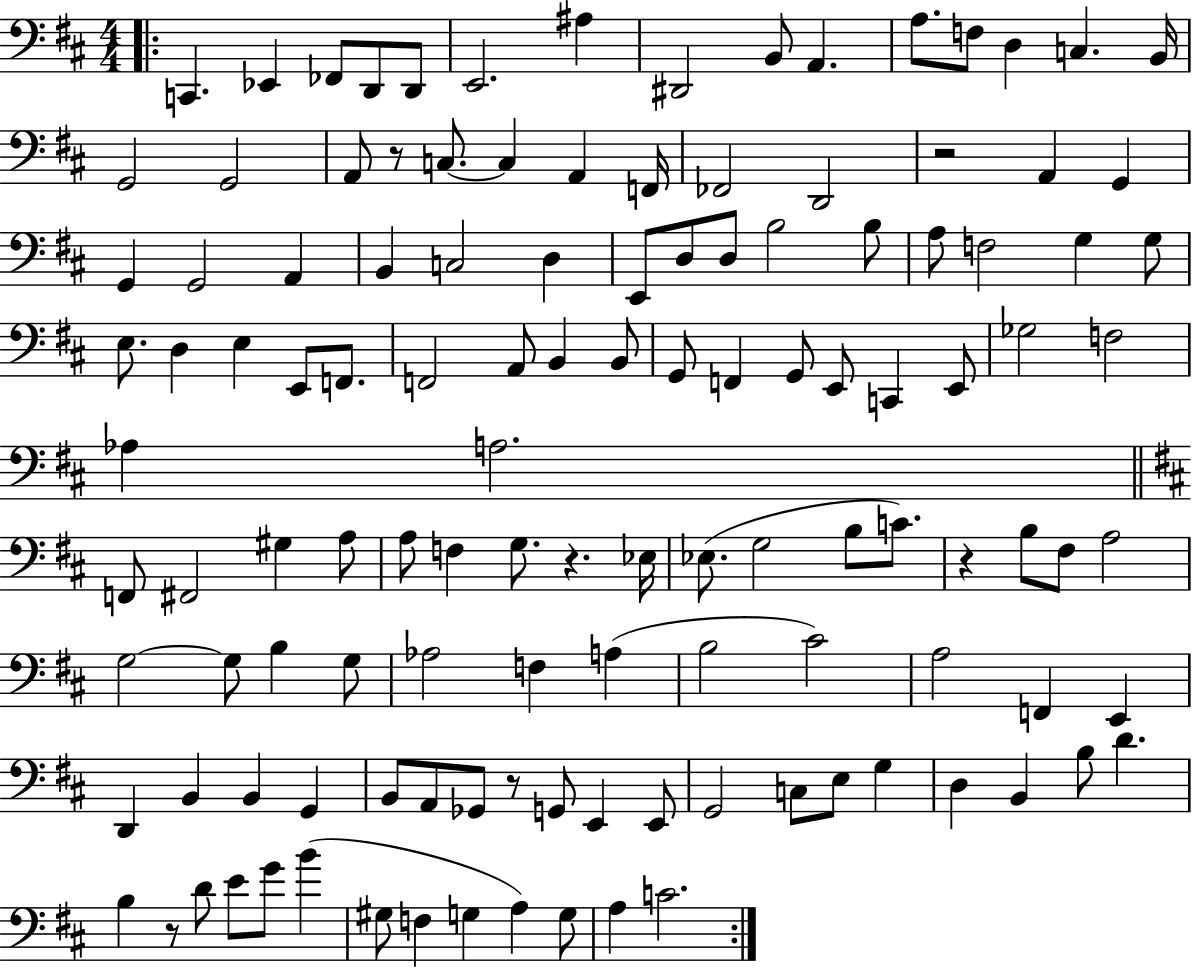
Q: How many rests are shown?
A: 6